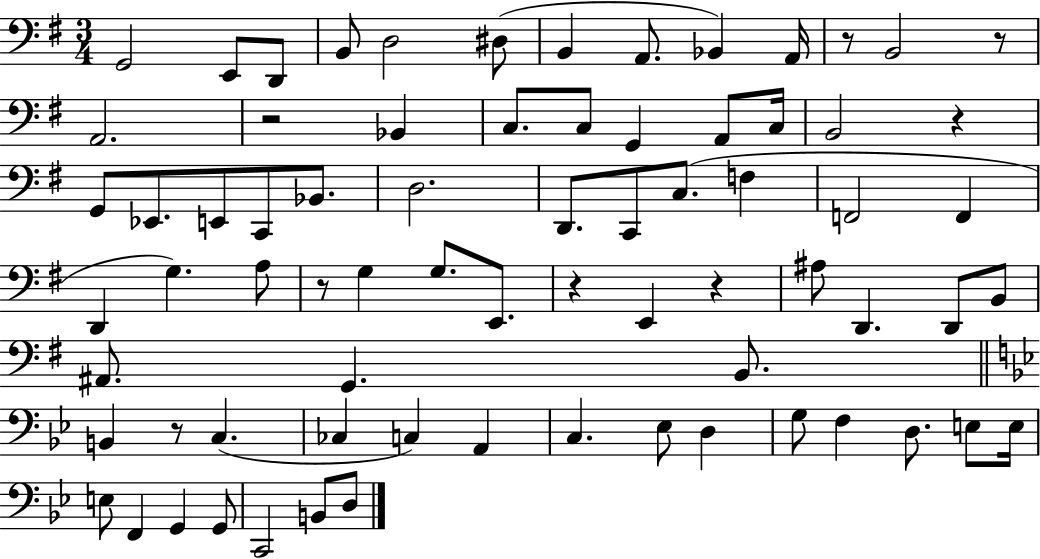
X:1
T:
M:3/4
L:1/8
K:G clef=bass
G,,4 E,, D,, | B,, D,4 (^D, | B,,2 A,,3/2 _B,,2) A,,/2 | z B,,4 z |
A,,6 | z4 _B,,2 | C,3/2 C, G,,2 A,, C,/2 | B,,4 z2 |
G,, _E,,3/2 =E,, C,, _B,,3/2 | D,6 | D,,3/2 C,, (C,3/2 =F,2 | =F,,4 =F,,2 |
D,,2 G,3) A, | z G,2 G,3/2 E,,3/2 | z2 E,,2 z2 | ^A, D,,3 D,, B,, |
^A,,3/2 G,,3 B,,3/2 ||
K:Gm clef=bass
=B,,2 z (C,3 | _C,2 =C,2) A,,2 | C,3 E, D,2 | G, F,2 D,3/2 =E, =E,/2 |
=E, F,,2 G,,2 G,, | C,,4 =B,, D, |]